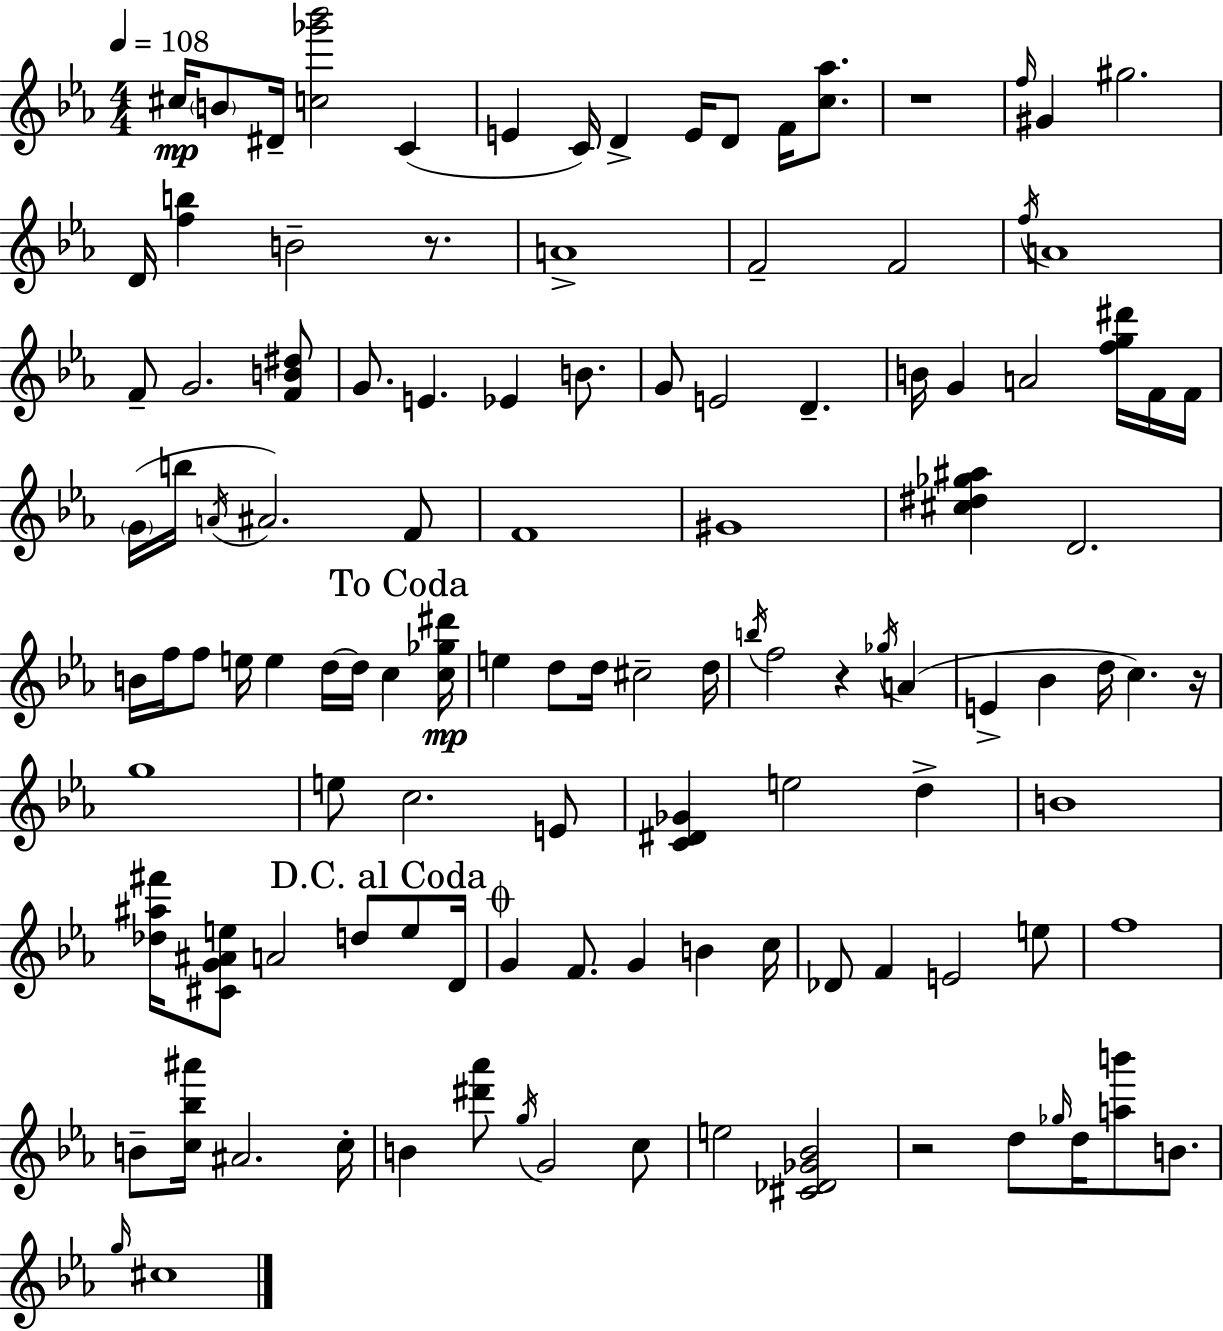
X:1
T:
M:4/4
L:1/8
Q:1/4=108
K:Eb
!mp!^c/2 =B !tenuto!^D/2 [=c_g'_b']4 (=C2 | =E2 C/2) !accent!D2 =E/2 D F/2 [ca]3/2 | z8 | {f/2} ^G2 ^g6 |
D/2 [f=b]2 !tenuto!=B4 z3/2 | !accent!=A8 | !tenuto!F4 F4 | {/f/2} =A8 |
!tenuto!F G6 [F=B^d] | G3/2 =E3 _E2 =B3/2 | G =E4 !tenuto!D3 | =B/2 G2 =A4 [fg^d']/2 F/2 F/2 |
(G/2 =b/2 {/=A/2} ^A6) F | F8 | ^G8 | [^c^d_g^a]2 =D6 |
=B/2 f/2 f =e/2 =e2 d/2- d/2 c2 !mp![c_g^d']/2 "^To Coda"| =e2 d d/2 !tenuto!^c4 d/2 | {/=b/2} f4 z2 {/_g/2} (=A2 | !accent!=E2 B2 d/2 c3) z/2 |
g8 | =e c6 =E | [C^D_G]2 =e4 !accent!=d2 | =B8 |
[_d^a^f']/2 [^CG^A=e] =A4 =d =e =D/2 "^D.C. al Coda"| !coda!G2 F3/2 G2 =B2 c/2 | _D F2 =E4 =e | f8 |
!tenuto!=B [c_b^a']/2 ^A6 .c/2 | =B2 [^d'a'] {/g/2} G4 c | =e4 [^C_D_GB]4 | z4 d {_g/2} d/2 [=a=b'] =B3/2 |
{g/2} ^c8 |]